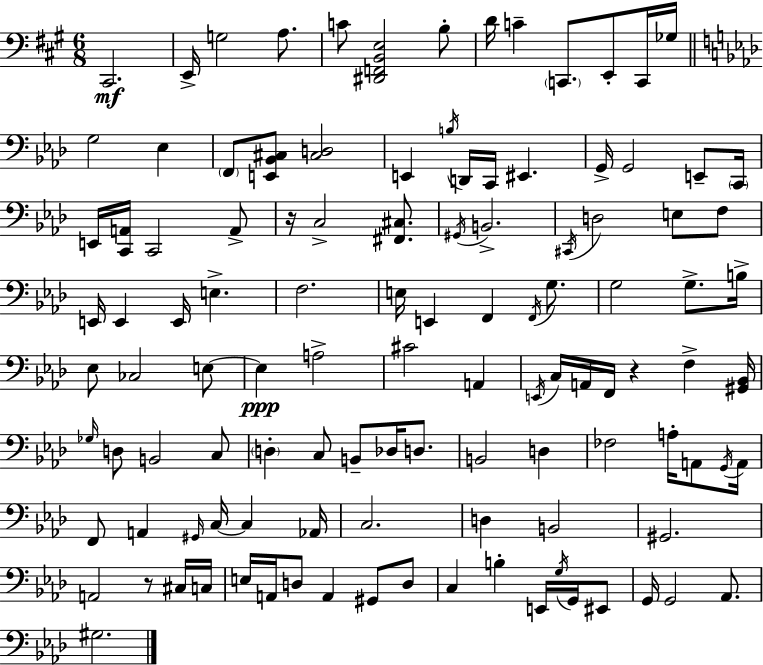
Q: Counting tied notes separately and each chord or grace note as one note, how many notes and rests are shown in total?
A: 113